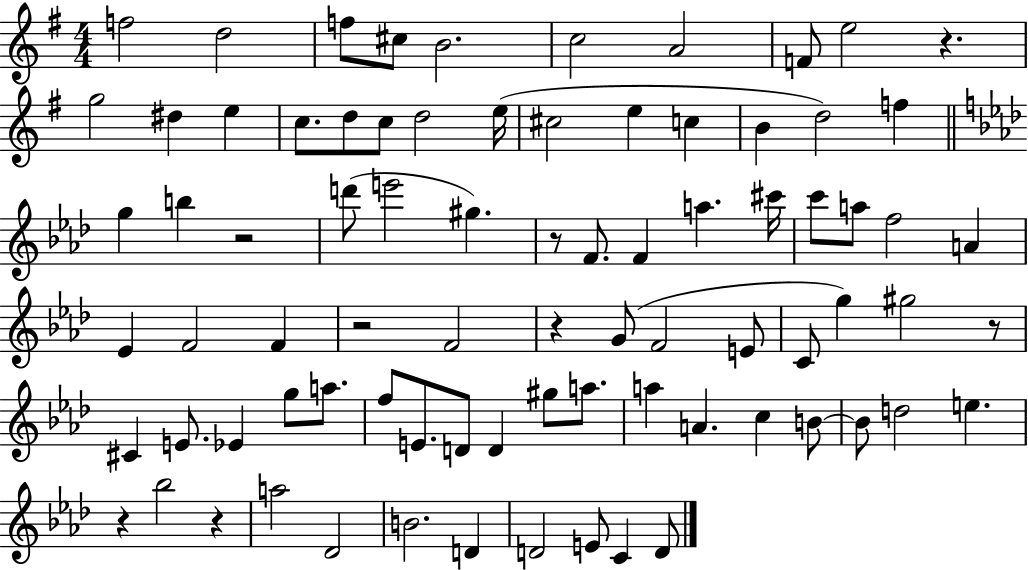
F5/h D5/h F5/e C#5/e B4/h. C5/h A4/h F4/e E5/h R/q. G5/h D#5/q E5/q C5/e. D5/e C5/e D5/h E5/s C#5/h E5/q C5/q B4/q D5/h F5/q G5/q B5/q R/h D6/e E6/h G#5/q. R/e F4/e. F4/q A5/q. C#6/s C6/e A5/e F5/h A4/q Eb4/q F4/h F4/q R/h F4/h R/q G4/e F4/h E4/e C4/e G5/q G#5/h R/e C#4/q E4/e. Eb4/q G5/e A5/e. F5/e E4/e. D4/e D4/q G#5/e A5/e. A5/q A4/q. C5/q B4/e B4/e D5/h E5/q. R/q Bb5/h R/q A5/h Db4/h B4/h. D4/q D4/h E4/e C4/q D4/e